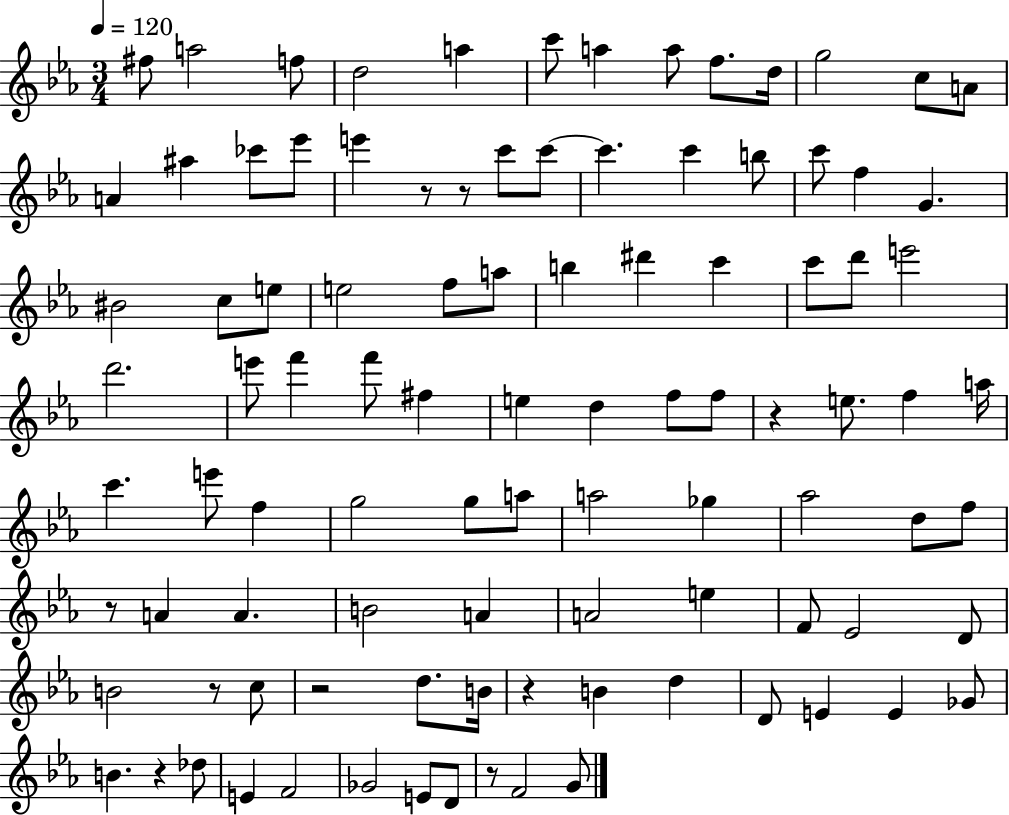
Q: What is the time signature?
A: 3/4